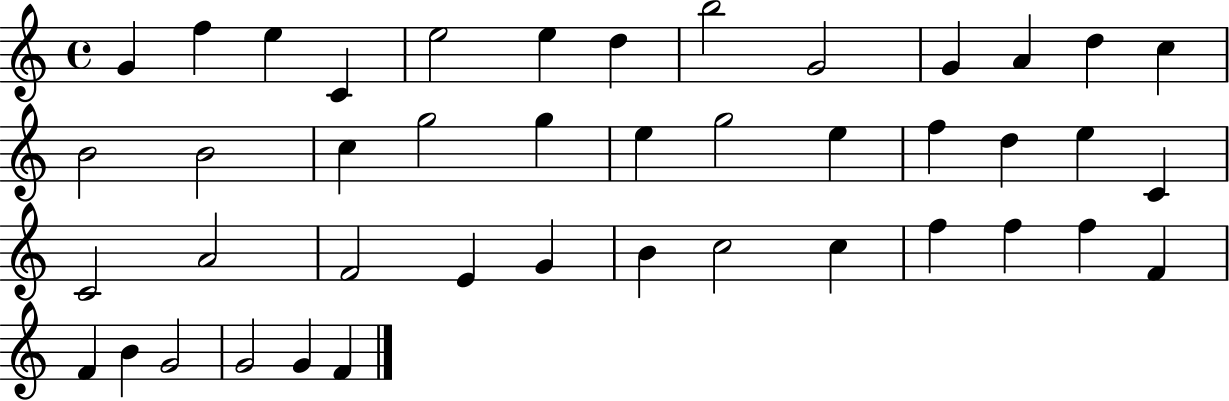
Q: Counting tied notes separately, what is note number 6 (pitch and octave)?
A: E5